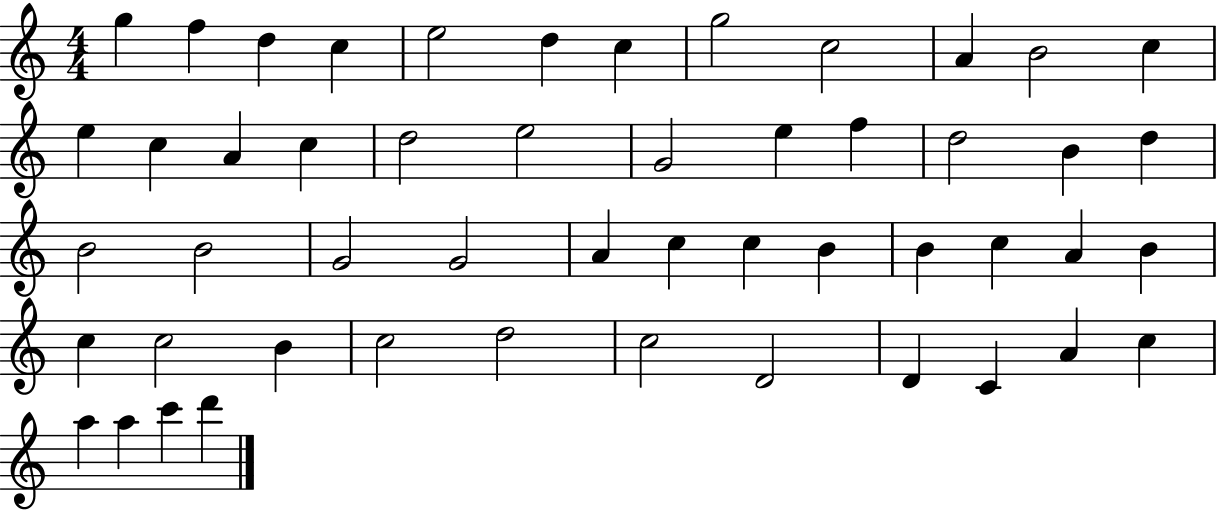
G5/q F5/q D5/q C5/q E5/h D5/q C5/q G5/h C5/h A4/q B4/h C5/q E5/q C5/q A4/q C5/q D5/h E5/h G4/h E5/q F5/q D5/h B4/q D5/q B4/h B4/h G4/h G4/h A4/q C5/q C5/q B4/q B4/q C5/q A4/q B4/q C5/q C5/h B4/q C5/h D5/h C5/h D4/h D4/q C4/q A4/q C5/q A5/q A5/q C6/q D6/q